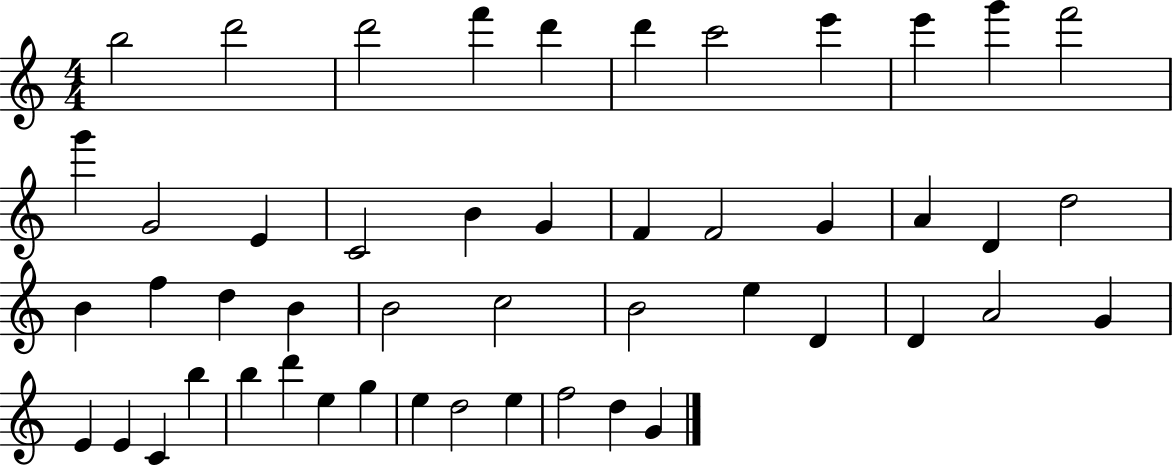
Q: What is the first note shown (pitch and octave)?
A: B5